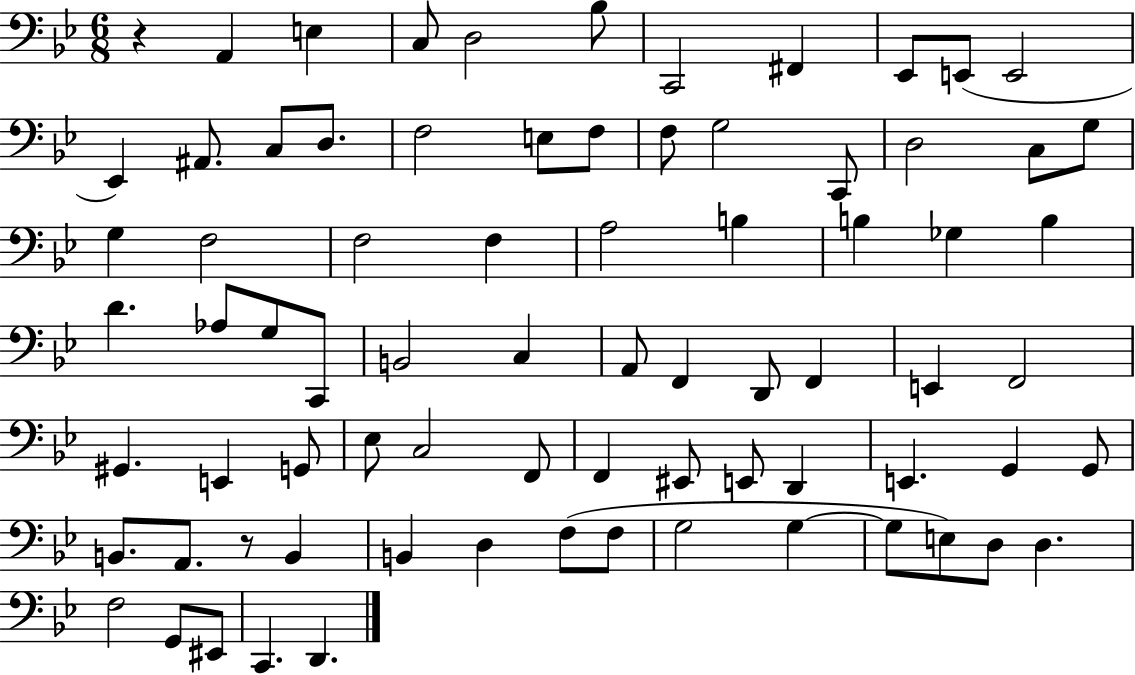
{
  \clef bass
  \numericTimeSignature
  \time 6/8
  \key bes \major
  r4 a,4 e4 | c8 d2 bes8 | c,2 fis,4 | ees,8 e,8( e,2 | \break ees,4) ais,8. c8 d8. | f2 e8 f8 | f8 g2 c,8 | d2 c8 g8 | \break g4 f2 | f2 f4 | a2 b4 | b4 ges4 b4 | \break d'4. aes8 g8 c,8 | b,2 c4 | a,8 f,4 d,8 f,4 | e,4 f,2 | \break gis,4. e,4 g,8 | ees8 c2 f,8 | f,4 eis,8 e,8 d,4 | e,4. g,4 g,8 | \break b,8. a,8. r8 b,4 | b,4 d4 f8( f8 | g2 g4~ | g8 e8) d8 d4. | \break f2 g,8 eis,8 | c,4. d,4. | \bar "|."
}